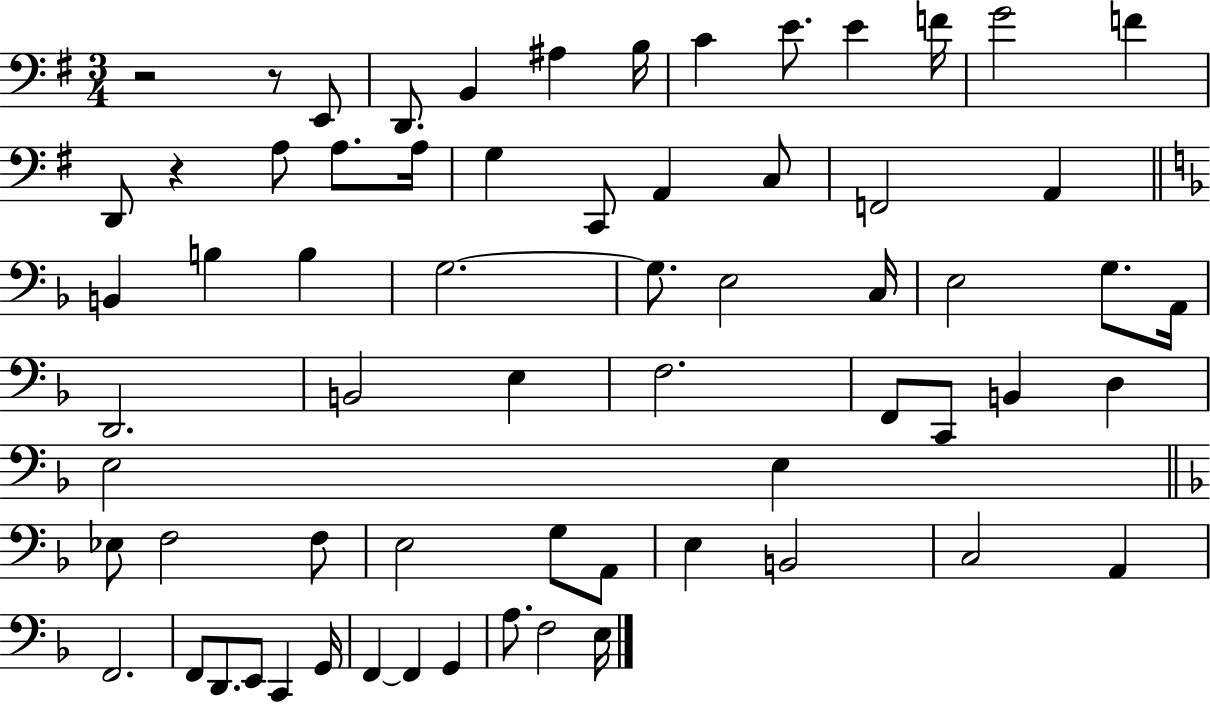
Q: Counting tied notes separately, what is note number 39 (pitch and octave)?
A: D3